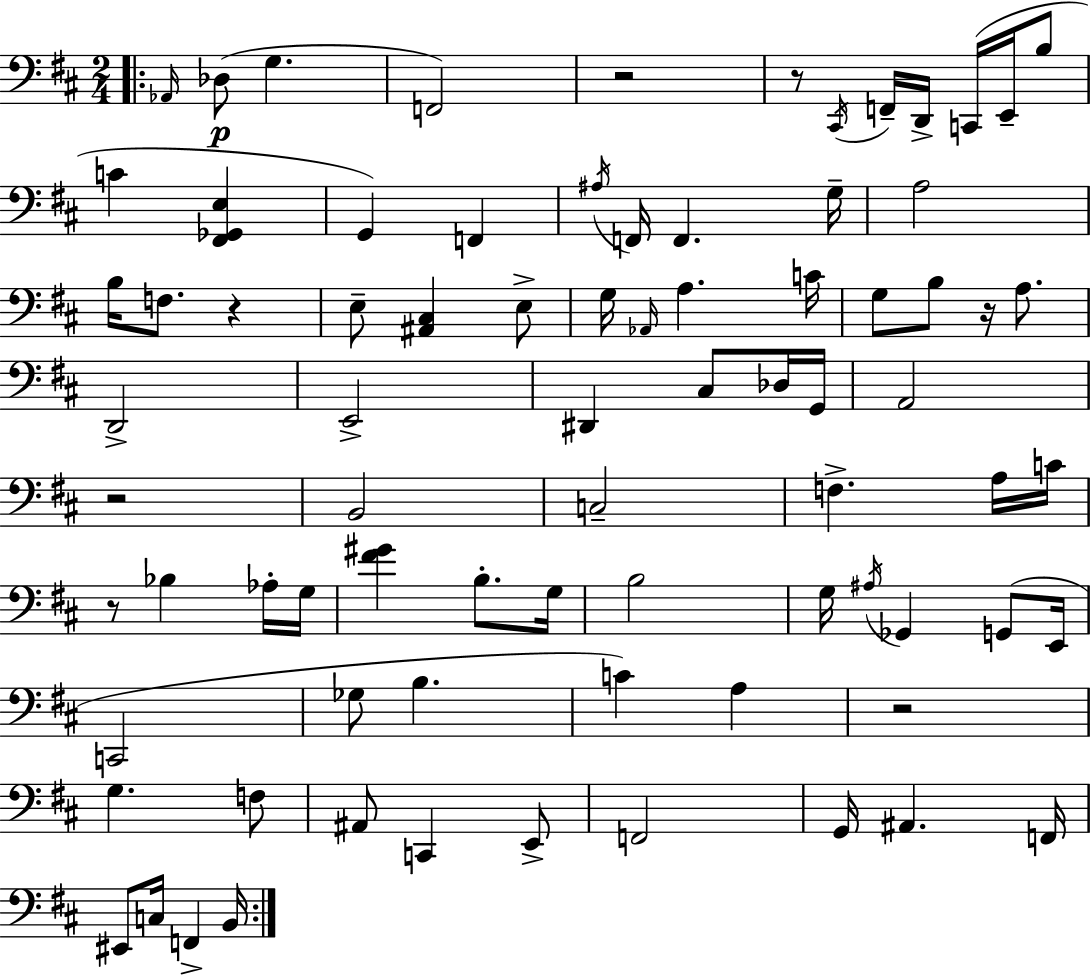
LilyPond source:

{
  \clef bass
  \numericTimeSignature
  \time 2/4
  \key d \major
  \repeat volta 2 { \bar ".|:" \grace { aes,16 }\p des8( g4. | f,2) | r2 | r8 \acciaccatura { cis,16 } f,16-- d,16-> c,16( e,16-- b8 | \break c'4 <fis, ges, e>4 | g,4) f,4 | \acciaccatura { ais16 } f,16 f,4. g16-- | a2 | \break b16 f8. r4 | e8-- <ais, cis>4 e8-> | g16 \grace { aes,16 } a4. c'16 | g8 b8 r16 a8. | \break d,2-> | e,2-> | dis,4 cis8 des16 g,16 | a,2 | \break r2 | b,2 | c2-- | f4.-> a16 c'16 | \break r8 bes4 aes16-. g16 | <fis' gis'>4 b8.-. g16 | b2 | g16 \acciaccatura { ais16 } ges,4 g,8( e,16 | \break c,2 | ges8 b4. | c'4) a4 | r2 | \break g4. f8 | ais,8 c,4 e,8-> | f,2 | g,16 ais,4. f,16 | \break eis,8 c16 f,4-> b,16 | }
}